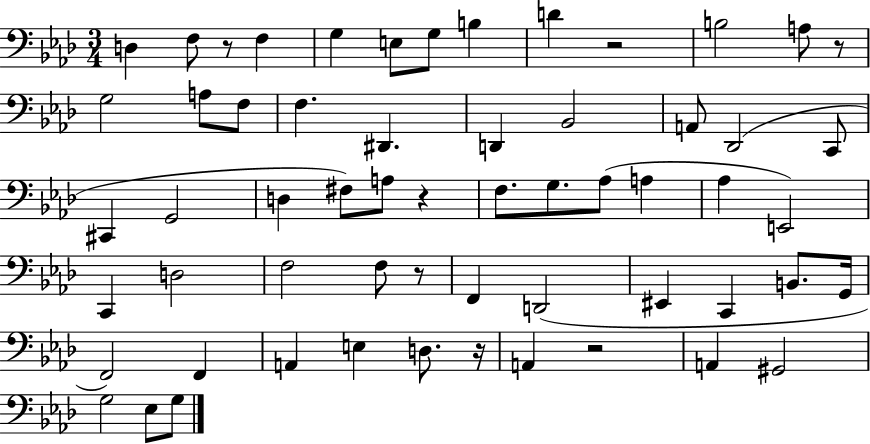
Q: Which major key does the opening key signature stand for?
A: Ab major